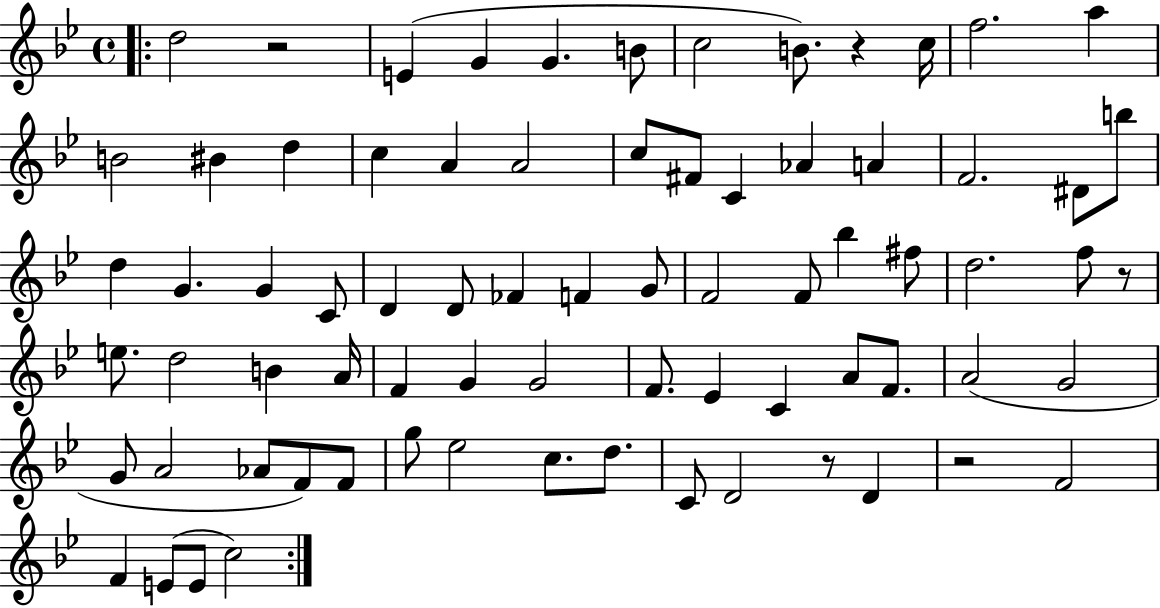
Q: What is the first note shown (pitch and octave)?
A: D5